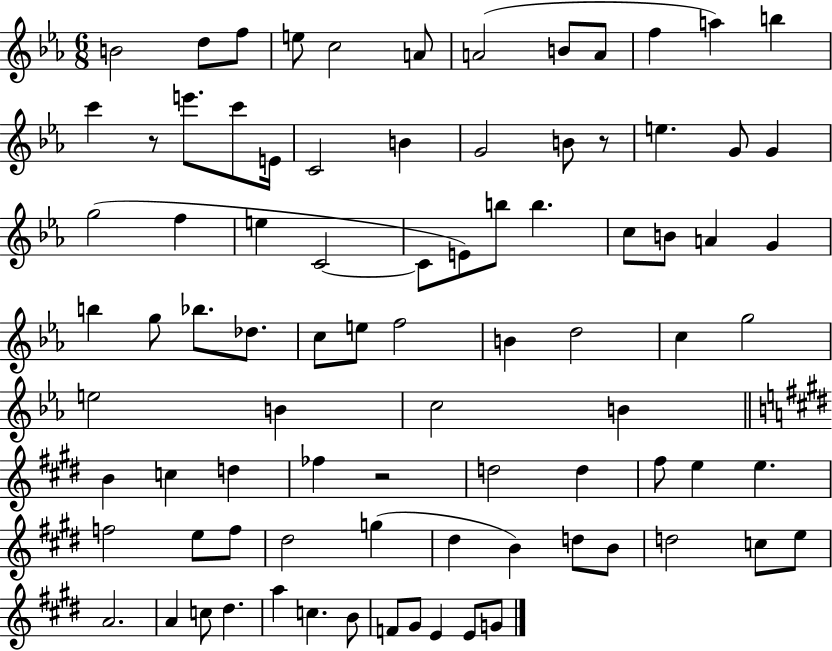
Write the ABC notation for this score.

X:1
T:
M:6/8
L:1/8
K:Eb
=B4 d f | =e c4 =A | (=A4 =B =A | f2 =a2) =b2 |
c'2 z =e'3/2 c' =E/2 | C4 =B2 | G4 =B z | =e3 G G2 |
(g4 f2 | =e2 C4- | C =E) =b =b3 | c =B =A2 G2 |
=b2 g _b3/2 _d3/2 | c =e f4 | =B2 d4 | c2 g4 |
=e4 =B2 | c4 =B2 ||
K:E
B2 =c2 =d2 | _f2 z4 | =d4 =d2 | f e2 e3 |
=f4 e =f | d4 (=g2 | d2 B2) =d B | =d4 =c e |
A6 | A2 =c d3 | a2 =c3 B | =F G E2 E =G |]